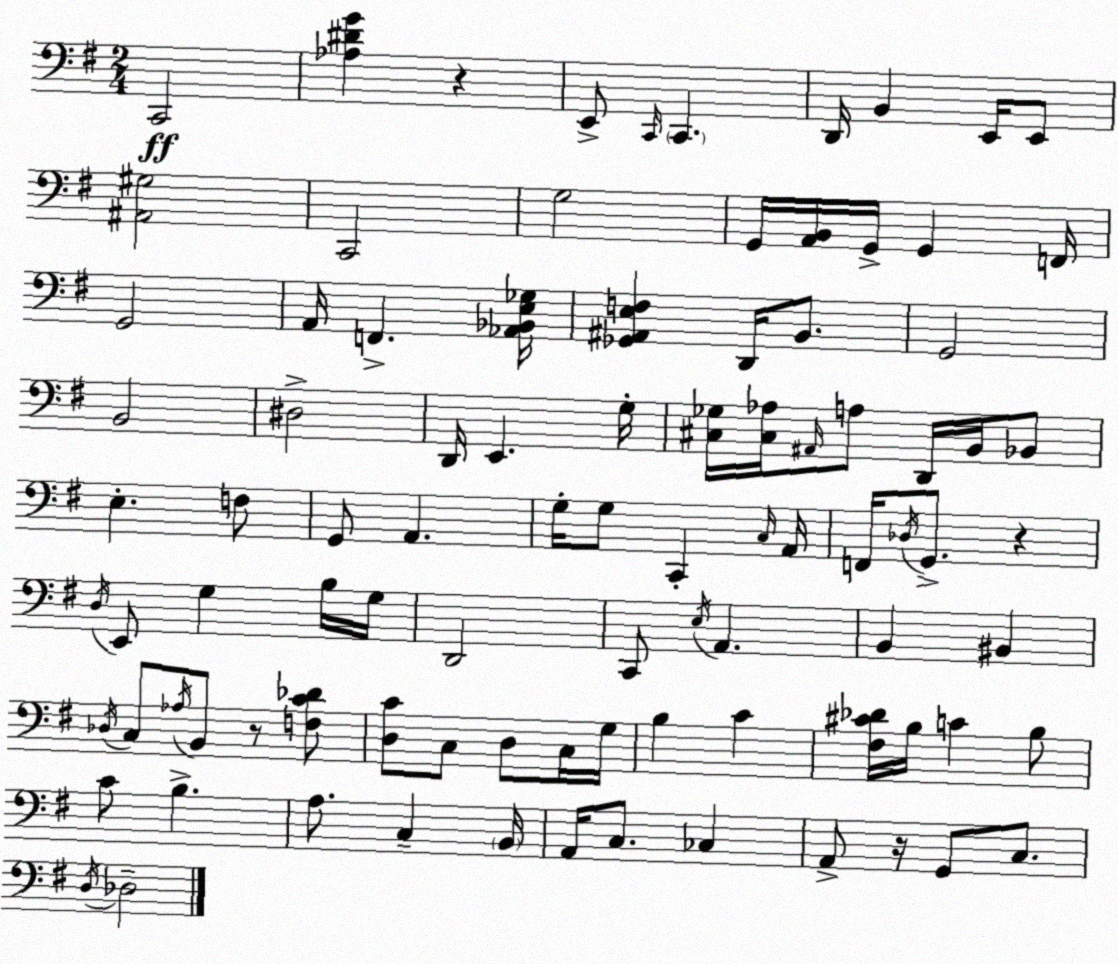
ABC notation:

X:1
T:
M:2/4
L:1/8
K:G clef=bass
!ff!C,,4 | [_A,^DG]2 z2 | !accent!E,, {C,,/2} C,,3 | D,,/2 B,,2 E,,/2 E,, |
[^A,,^G,]4 | C,,4 | G,4 | G,,/2 [A,,B,,]/2 !accent!G,,/2 G,,2 =F,,/2 |
G,,4 | A,,/2 !accent!=F,,3 [_A,,_B,,E,_G,]/2 | [_G,,^A,,E,=F,]2 D,,/2 B,,3/2 | G,,4 |
B,,4 | !accent!^D,4 | D,,/2 E,,3 .G,/2 | [^C,_G,]/2 [^C,_A,]/2 {^A,,/2} =A, D,,/2 B,,/2 _B,, |
.E,3 =F, | G,, A,,3 | .G,/2 G, .C,,2 {C,/2} A,,/2 | =F,,/2 {/_D,/2} !accent!G,,3/2 z2 |
{/D,/2} E,, G,2 B,/2 G,/2 | D,,4 | C,, {/E,/2} A,,3 | B,,2 ^B,,2 |
{/_D,/2} C, {/_A,/2} B,, z [=F,C_D] | [D,C] C, D, C,/2 G,/2 | B,2 C2 | [F,^C_D]/2 B,/2 =C2 B, |
C !accent!B,3 | A,3/2 !tenuto!C,2 B,,/2 | A,,/2 C,3/2 _C,2 | !accent!A,, z/2 G,, C,3/2 |
{/D,/2} !tenuto!_D,4 |]